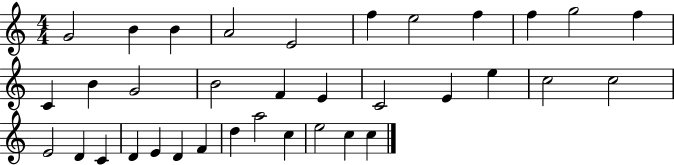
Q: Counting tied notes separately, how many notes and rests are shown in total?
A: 35